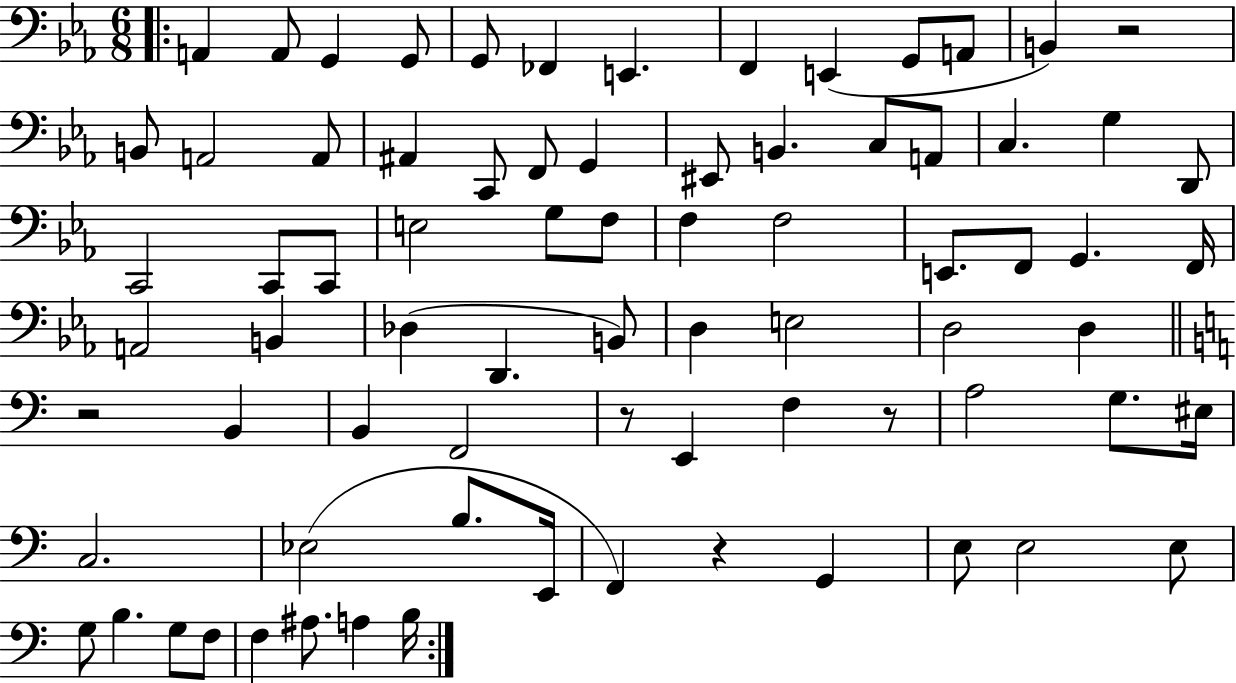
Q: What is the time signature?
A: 6/8